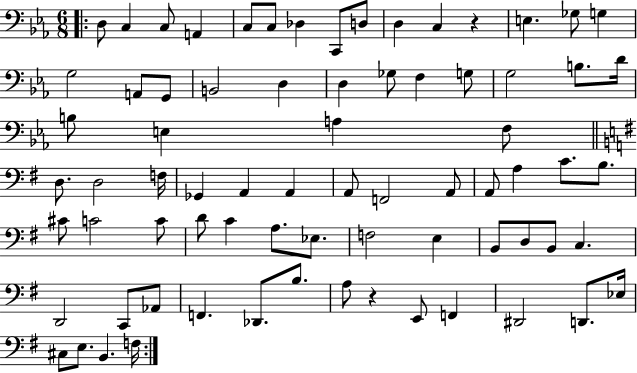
X:1
T:
M:6/8
L:1/8
K:Eb clef=bass
|: D, C,2 C, =A,,2 | C, C, _D,2 C,, =D, | D,2 C,2 z2 | =E,3 _G, =G,2 |
G,4 =A,, G,, | =B,,4 D,2 | D,2 _G, F,2 =G, | G,4 =B,3/2 D/2 |
=B, =E,2 =A,2 F, ||
K:G clef=bass
D,3/2 D,4 =F,/2 | _G,,2 A,,2 A,,2 | A,, =F,,4 A,, | A,, A,2 C3/2 B,3/2 |
^C =C4 =C | D C2 A,3/2 _E,3/2 | =F,4 E,2 | B,, D, B,, C,3 |
D,,4 C,, _A,, | =F,,3 _D,,3/2 B,3/2 | A, z2 E,, =F,,2 | ^D,,4 =D,,3/2 _E,/2 |
^C, E,3/2 B,,3 =F,/2 :|